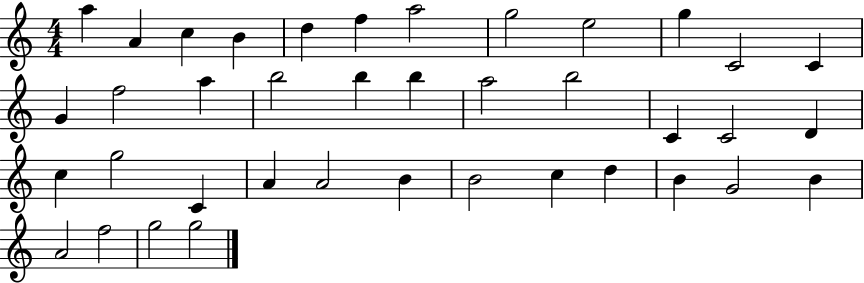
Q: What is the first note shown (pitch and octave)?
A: A5